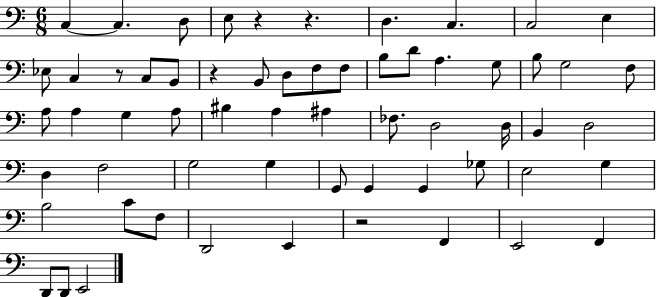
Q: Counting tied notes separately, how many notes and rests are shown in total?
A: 61